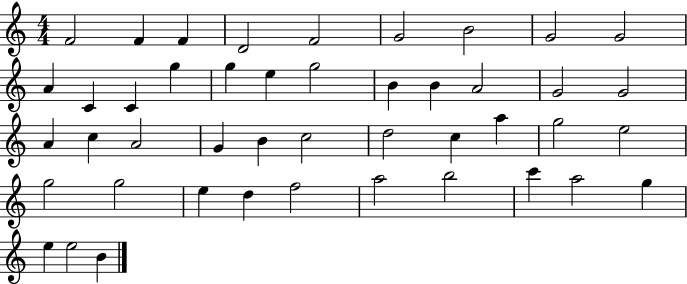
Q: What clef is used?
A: treble